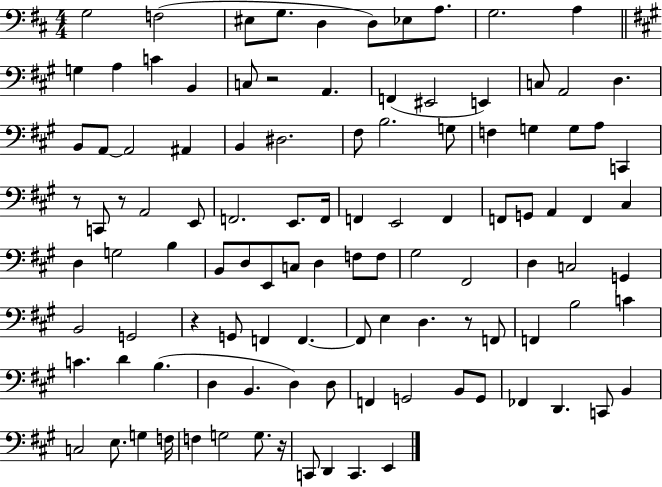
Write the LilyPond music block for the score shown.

{
  \clef bass
  \numericTimeSignature
  \time 4/4
  \key d \major
  g2 f2( | eis8 g8. d4 d8) ees8 a8. | g2. a4 | \bar "||" \break \key a \major g4 a4 c'4 b,4 | c8 r2 a,4. | f,4( eis,2 e,4) | c8 a,2 d4. | \break b,8 a,8~ a,2 ais,4 | b,4 dis2. | fis8 b2. g8 | f4 g4 g8 a8 c,4 | \break r8 c,8 r8 a,2 e,8 | f,2. e,8. f,16 | f,4 e,2 f,4 | f,8 g,8 a,4 f,4 cis4 | \break d4 g2 b4 | b,8 d8 e,8 c8 d4 f8 f8 | gis2 fis,2 | d4 c2 g,4 | \break b,2 g,2 | r4 g,8 f,4 f,4.~ | f,8 e4 d4. r8 f,8 | f,4 b2 c'4 | \break c'4. d'4 b4.( | d4 b,4. d4) d8 | f,4 g,2 b,8 g,8 | fes,4 d,4. c,8 b,4 | \break c2 e8. g4 f16 | f4 g2 g8. r16 | c,8 d,4 c,4. e,4 | \bar "|."
}